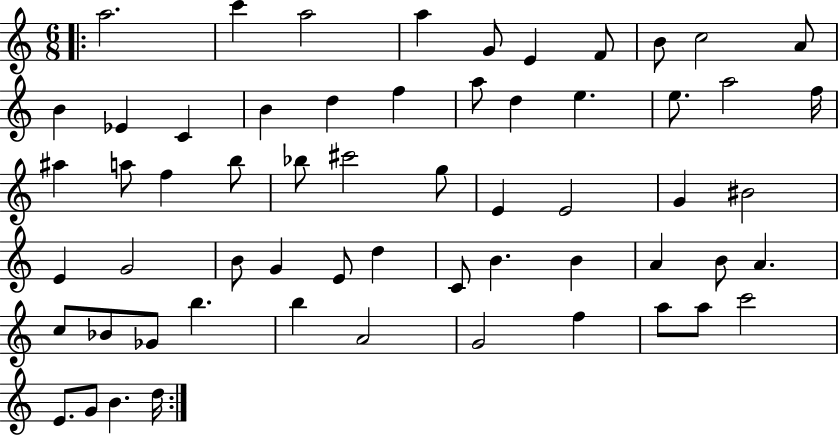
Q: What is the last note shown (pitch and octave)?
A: D5